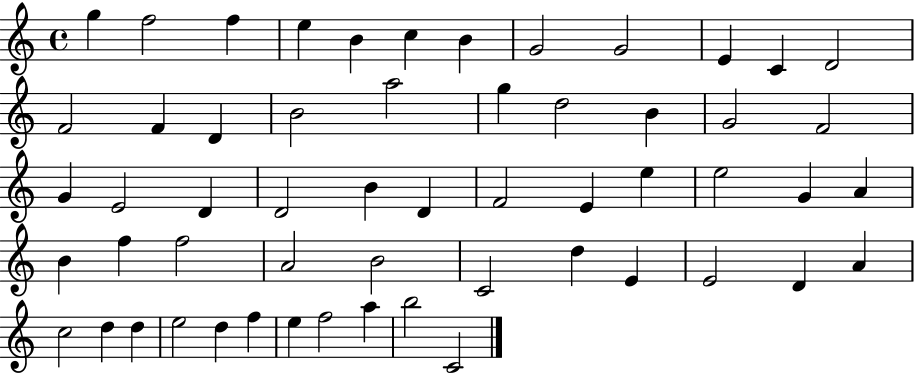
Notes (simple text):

G5/q F5/h F5/q E5/q B4/q C5/q B4/q G4/h G4/h E4/q C4/q D4/h F4/h F4/q D4/q B4/h A5/h G5/q D5/h B4/q G4/h F4/h G4/q E4/h D4/q D4/h B4/q D4/q F4/h E4/q E5/q E5/h G4/q A4/q B4/q F5/q F5/h A4/h B4/h C4/h D5/q E4/q E4/h D4/q A4/q C5/h D5/q D5/q E5/h D5/q F5/q E5/q F5/h A5/q B5/h C4/h